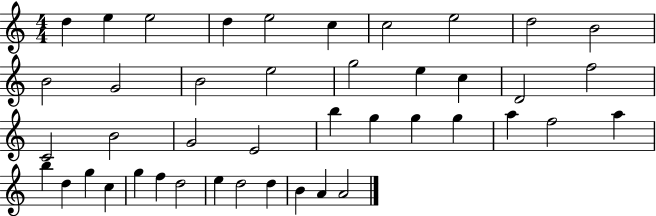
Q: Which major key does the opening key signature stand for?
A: C major